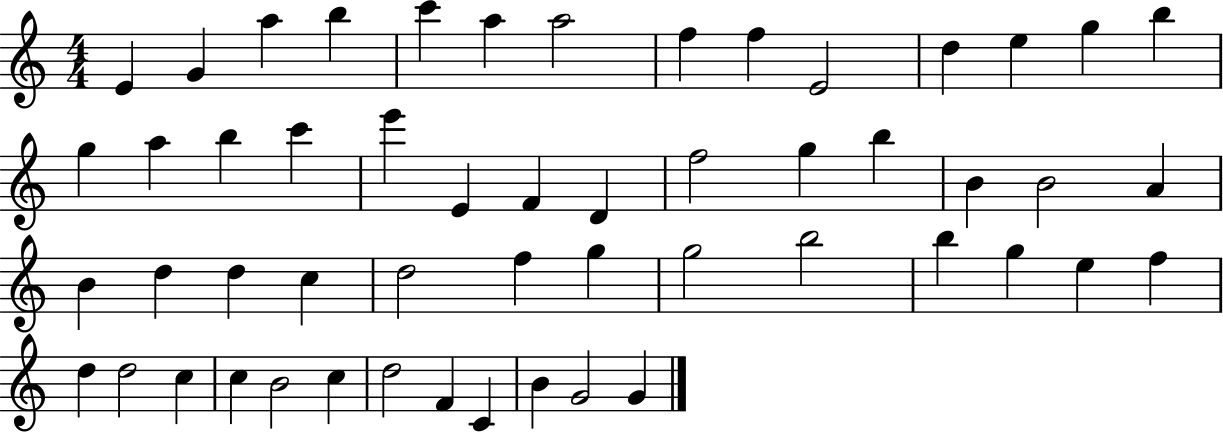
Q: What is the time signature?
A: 4/4